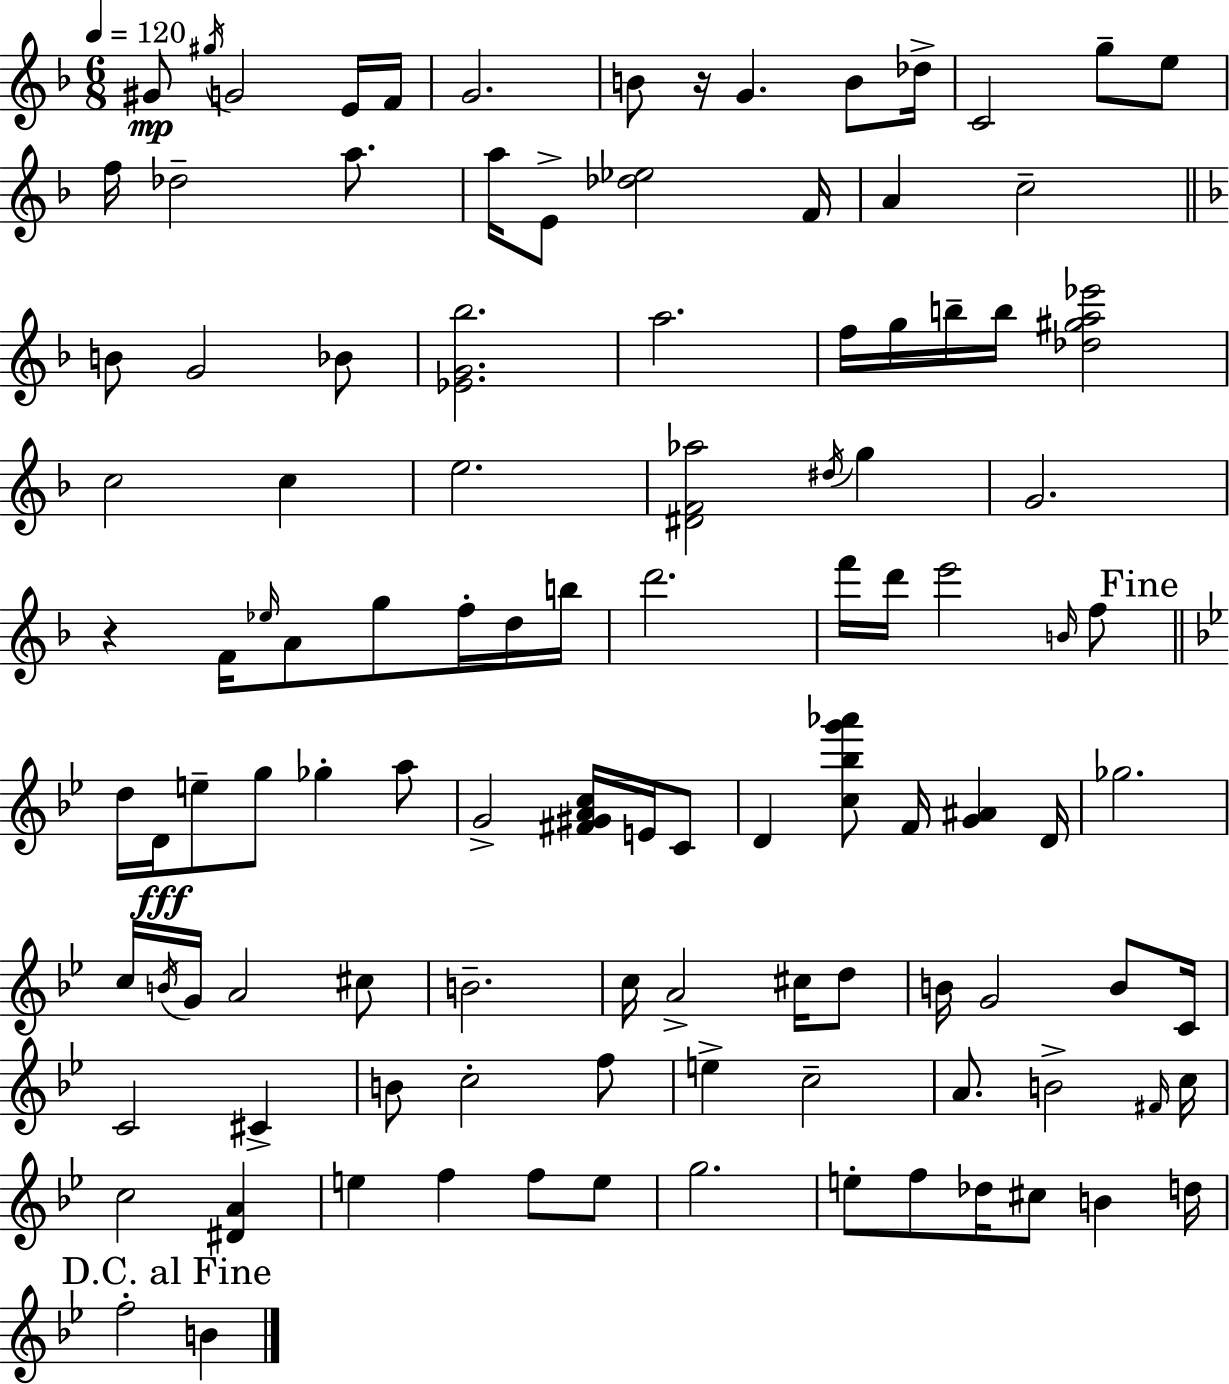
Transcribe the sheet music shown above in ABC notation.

X:1
T:
M:6/8
L:1/8
Q:1/4=120
K:Dm
!mp!^G {/^g/2} =G4 E/2 F/2 | G6 | =B z/2 G3 =B !accent!_d/2 | C4 !tenuto!g e |
f/2 !tenuto!_d4 a3/2 | a/2 !accent!E [_d_e]4 F/2 | A2 !tenuto!c4 ||
K:F
=B G4 _B | [_EGb]6 | a6 | f/2 g/2 !tenuto!=b/2 =b/2 [_d^ga_e']4 |
c4 c2 | e6 | [^DF_a]4 {/^d/2} g2 | G6 |
z2 F/2 {_e/2} A g .f/2 d/2 =b/2 | d'6 | f'/2 d'/2 e'4 {=B/2} f "^Fine"||
K:Bb
d/2 !fff!D/2 !tenuto!=e g ._g2 a | !accent!G4 [^F^GAc]/2 =E/2 C | D2 [cbg'_a'] F/2 [G^A]2 D/2 | _g6 |
c/2 {/=B/2} G/2 A4 ^c | !tenuto!=B6 | c/2 !accent!A4 ^c/2 d | =B/2 G4 =B C/2 |
C4 !accent!^C2 | =B .c4 f | !accent!=e2 !tenuto!c4 | A3/2 !accent!=B4 {^F/2} c/2 |
c4 [^DA]2 | =e2 f2 f =e | g6 | .=e f _d/2 ^c =B2 =d/2 |
.f4 =B2 "^D.C. al Fine"|]